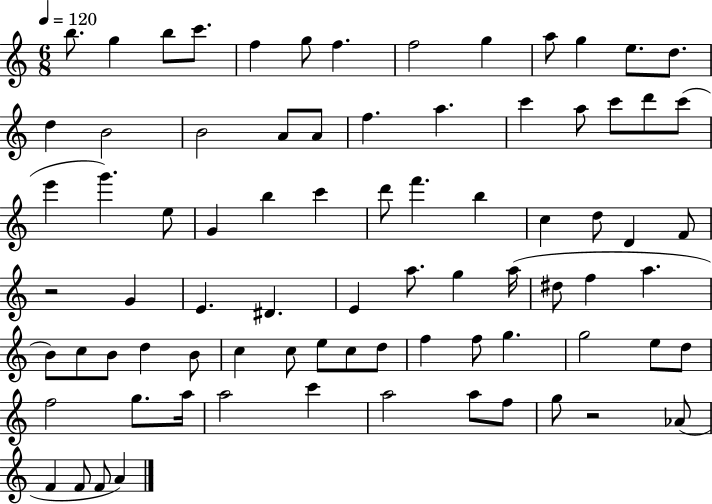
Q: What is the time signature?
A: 6/8